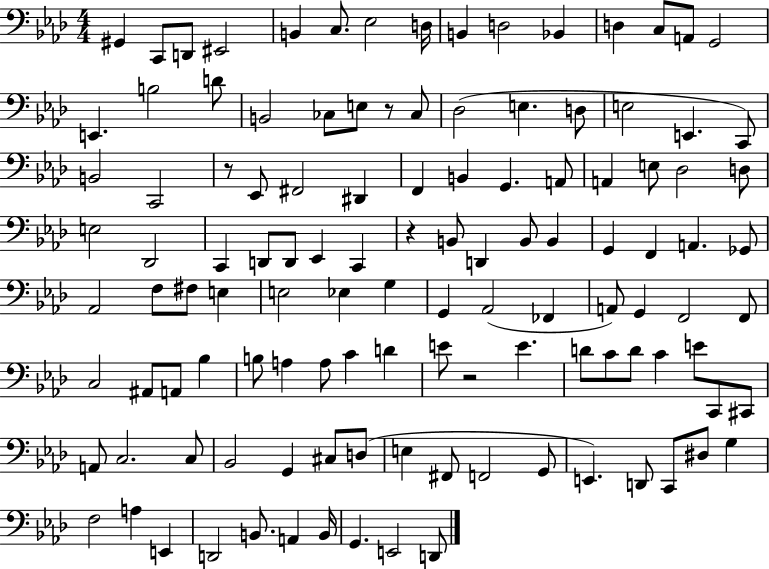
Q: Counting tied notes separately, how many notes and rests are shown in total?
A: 118